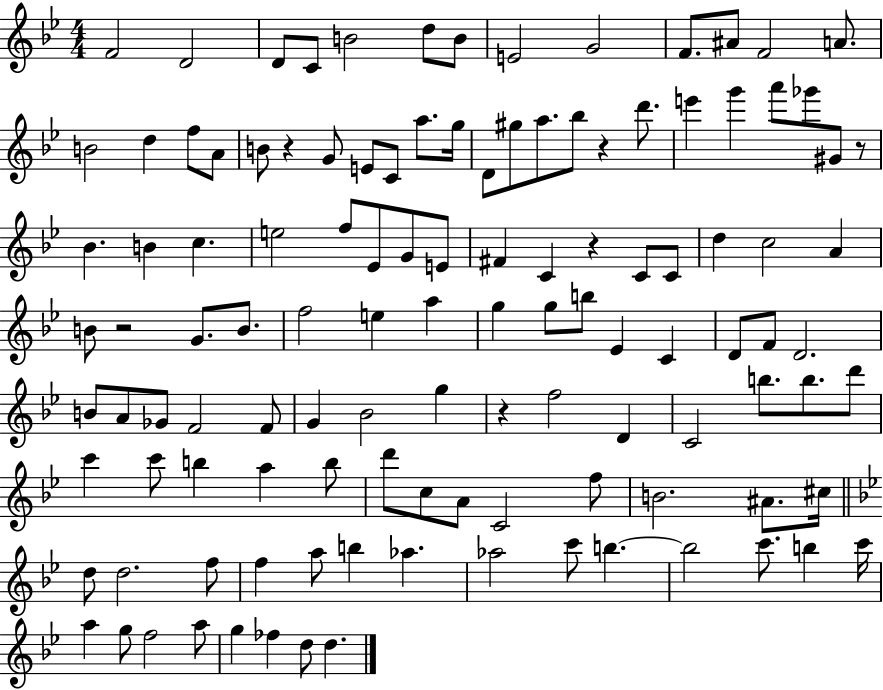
F4/h D4/h D4/e C4/e B4/h D5/e B4/e E4/h G4/h F4/e. A#4/e F4/h A4/e. B4/h D5/q F5/e A4/e B4/e R/q G4/e E4/e C4/e A5/e. G5/s D4/e G#5/e A5/e. Bb5/e R/q D6/e. E6/q G6/q A6/e Gb6/e G#4/e R/e Bb4/q. B4/q C5/q. E5/h F5/e Eb4/e G4/e E4/e F#4/q C4/q R/q C4/e C4/e D5/q C5/h A4/q B4/e R/h G4/e. B4/e. F5/h E5/q A5/q G5/q G5/e B5/e Eb4/q C4/q D4/e F4/e D4/h. B4/e A4/e Gb4/e F4/h F4/e G4/q Bb4/h G5/q R/q F5/h D4/q C4/h B5/e. B5/e. D6/e C6/q C6/e B5/q A5/q B5/e D6/e C5/e A4/e C4/h F5/e B4/h. A#4/e. C#5/s D5/e D5/h. F5/e F5/q A5/e B5/q Ab5/q. Ab5/h C6/e B5/q. B5/h C6/e. B5/q C6/s A5/q G5/e F5/h A5/e G5/q Fb5/q D5/e D5/q.